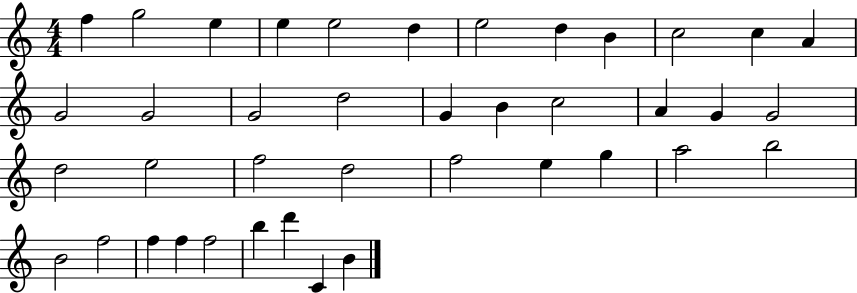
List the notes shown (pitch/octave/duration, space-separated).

F5/q G5/h E5/q E5/q E5/h D5/q E5/h D5/q B4/q C5/h C5/q A4/q G4/h G4/h G4/h D5/h G4/q B4/q C5/h A4/q G4/q G4/h D5/h E5/h F5/h D5/h F5/h E5/q G5/q A5/h B5/h B4/h F5/h F5/q F5/q F5/h B5/q D6/q C4/q B4/q